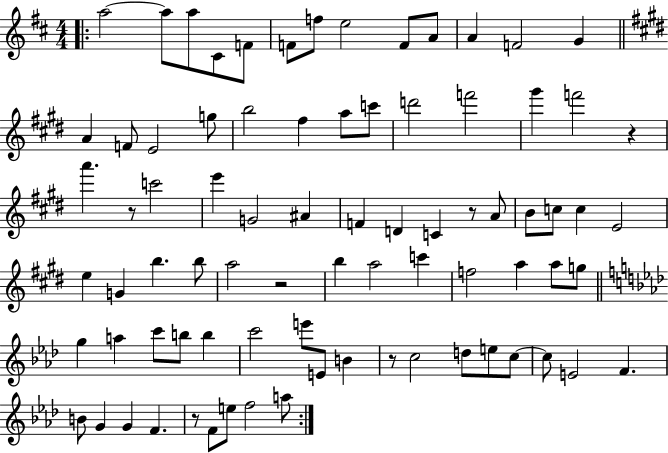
{
  \clef treble
  \numericTimeSignature
  \time 4/4
  \key d \major
  \repeat volta 2 { \bar ".|:" a''2~ a''8 a''8 cis'8 f'8 | f'8 f''8 e''2 f'8 a'8 | a'4 f'2 g'4 | \bar "||" \break \key e \major a'4 f'8 e'2 g''8 | b''2 fis''4 a''8 c'''8 | d'''2 f'''2 | gis'''4 f'''2 r4 | \break a'''4. r8 c'''2 | e'''4 g'2 ais'4 | f'4 d'4 c'4 r8 a'8 | b'8 c''8 c''4 e'2 | \break e''4 g'4 b''4. b''8 | a''2 r2 | b''4 a''2 c'''4 | f''2 a''4 a''8 g''8 | \break \bar "||" \break \key aes \major g''4 a''4 c'''8 b''8 b''4 | c'''2 e'''8 e'8 b'4 | r8 c''2 d''8 e''8 c''8~ | c''8 e'2 f'4. | \break b'8 g'4 g'4 f'4. | r8 f'8 e''8 f''2 a''8 | }
}